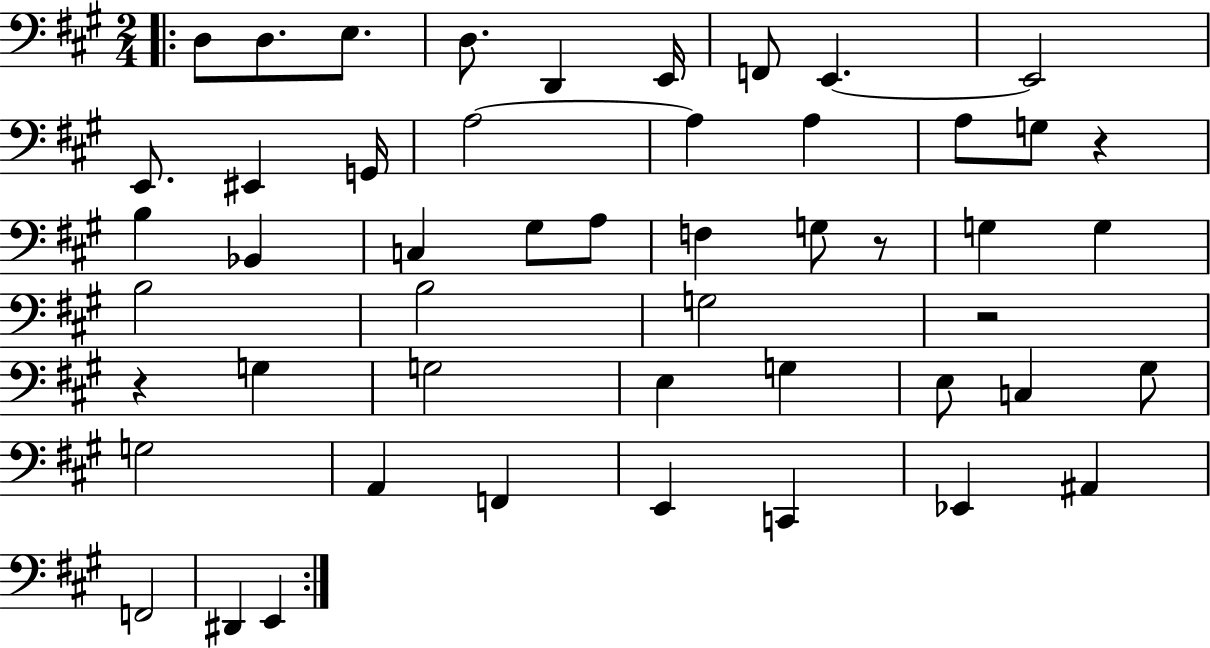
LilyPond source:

{
  \clef bass
  \numericTimeSignature
  \time 2/4
  \key a \major
  \repeat volta 2 { \bar ".|:" d8 d8. e8. | d8. d,4 e,16 | f,8 e,4.~ | e,2 | \break e,8. eis,4 g,16 | a2~ | a4 a4 | a8 g8 r4 | \break b4 bes,4 | c4 gis8 a8 | f4 g8 r8 | g4 g4 | \break b2 | b2 | g2 | r2 | \break r4 g4 | g2 | e4 g4 | e8 c4 gis8 | \break g2 | a,4 f,4 | e,4 c,4 | ees,4 ais,4 | \break f,2 | dis,4 e,4 | }
}